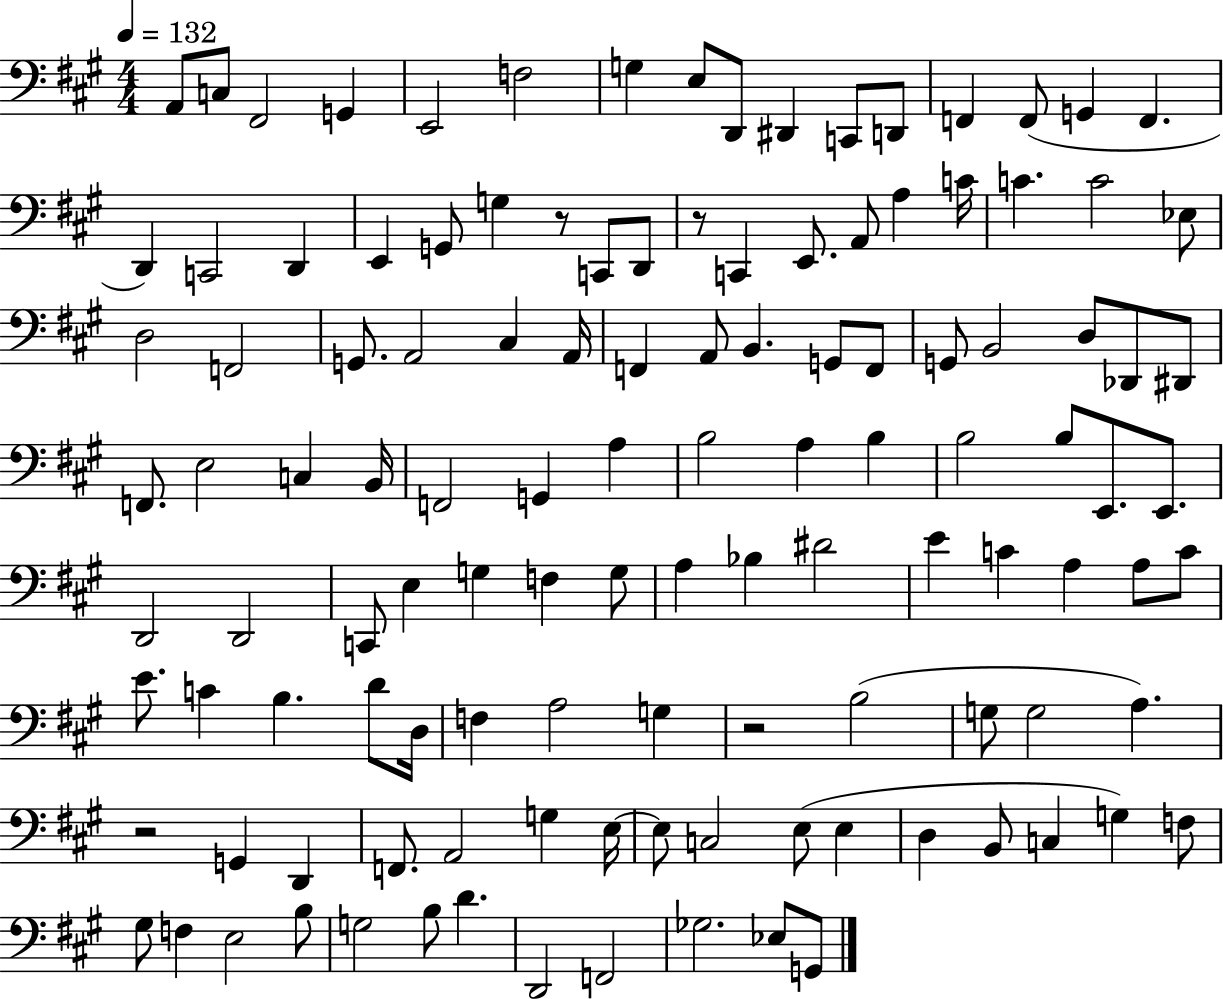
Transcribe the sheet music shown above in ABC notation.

X:1
T:
M:4/4
L:1/8
Q:1/4=132
K:A clef=bass
A,, =C, F,,4 =G,,2 | E,,4 =F,4 | =G,2 E, D,, ^D,,2 =C,, =D,, | =F,,2 (=F,, =G,,2 =F,,3 |
D,,2) =C,,4 D,,2 | E,,2 =G,, =G,2 z =C,, D,, | z =C,,2 E,,3/2 A,, A,2 =C/2 | =C3 =C4 _E, |
D,4 =F,,4 | =G,,3/2 A,,4 C,2 A,,/2 | =F,,2 A,, B,,3 =G,, =F,, | =G,, B,,4 D, _D,, ^D,, |
=F,,3/2 E,4 =C,2 B,,/2 | =F,,4 =G,,2 A,2 | B,4 A,2 B,2 | B,4 B, E,,3/2 E,,3/2 |
D,,4 D,,4 | =C,, E,2 =G,2 =F,2 =G, | A,2 _B,2 ^D4 | E2 =C2 A,2 A, =C |
E3/2 =C2 B,3 D D,/2 | =F,2 A,4 =G,2 | z4 (B,4 | =G, =G,4 A,3) |
z4 =G,,2 D,,2 | =F,,3/2 A,,4 =G,2 E,/2- | E, =C,4 (E, E,2 | D,2 B,, =C,2 =G,2) =F, |
G, =F,2 E,4 B, | =G,4 B, D3 | D,,4 =F,,4 | _G,6 _E, =G,, |]